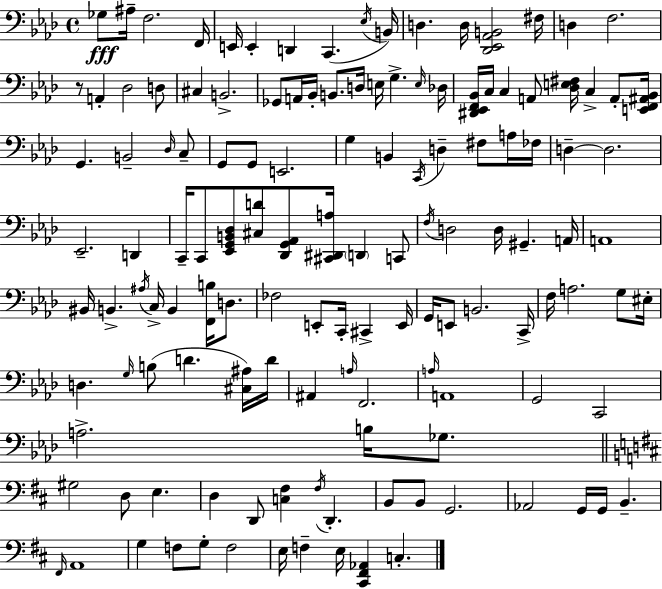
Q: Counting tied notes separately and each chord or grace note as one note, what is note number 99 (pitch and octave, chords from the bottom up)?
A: F2